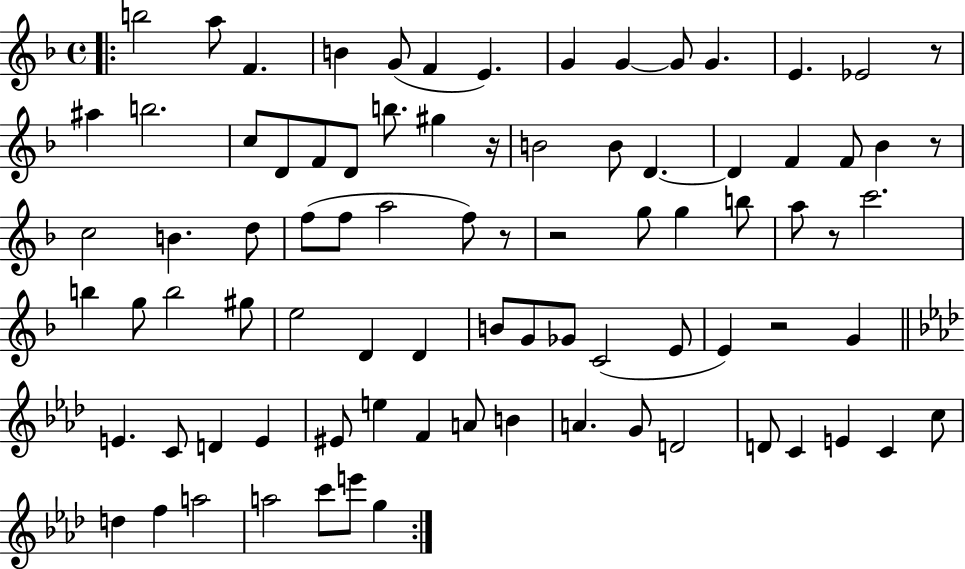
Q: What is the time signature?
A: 4/4